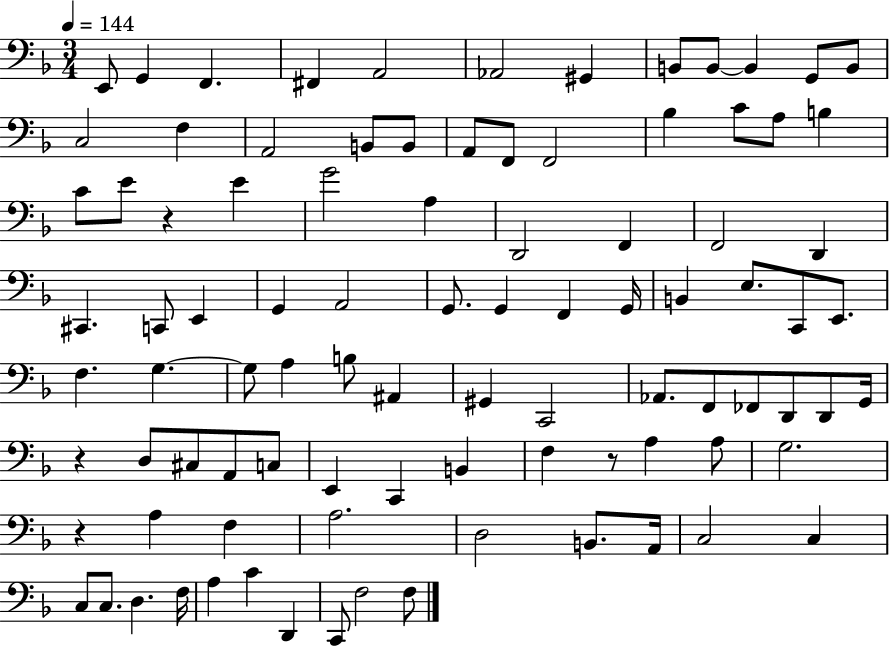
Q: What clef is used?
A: bass